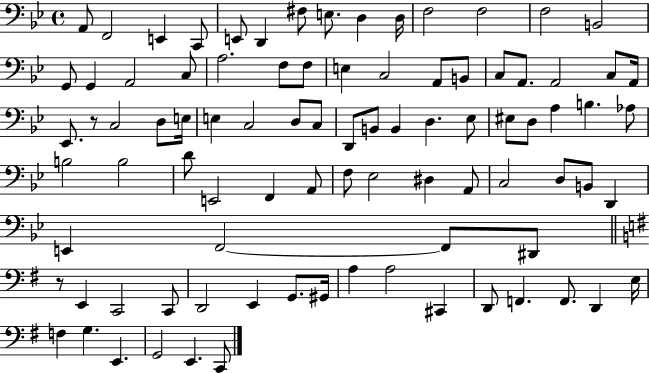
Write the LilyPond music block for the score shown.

{
  \clef bass
  \time 4/4
  \defaultTimeSignature
  \key bes \major
  a,8 f,2 e,4 c,8 | e,8 d,4 fis8 e8. d4 d16 | f2 f2 | f2 b,2 | \break g,8 g,4 a,2 c8 | a2. f8 f8 | e4 c2 a,8 b,8 | c8 a,8. a,2 c8 a,16 | \break ees,8. r8 c2 d8 e16 | e4 c2 d8 c8 | d,8 b,8 b,4 d4. ees8 | eis8 d8 a4 b4. aes8 | \break b2 b2 | d'8 e,2 f,4 a,8 | f8 ees2 dis4 a,8 | c2 d8 b,8 d,4 | \break e,4 f,2~ f,8 dis,8 | \bar "||" \break \key g \major r8 e,4 c,2 c,8 | d,2 e,4 g,8. gis,16 | a4 a2 cis,4 | d,8 f,4. f,8. d,4 e16 | \break f4 g4. e,4. | g,2 e,4. c,8 | \bar "|."
}